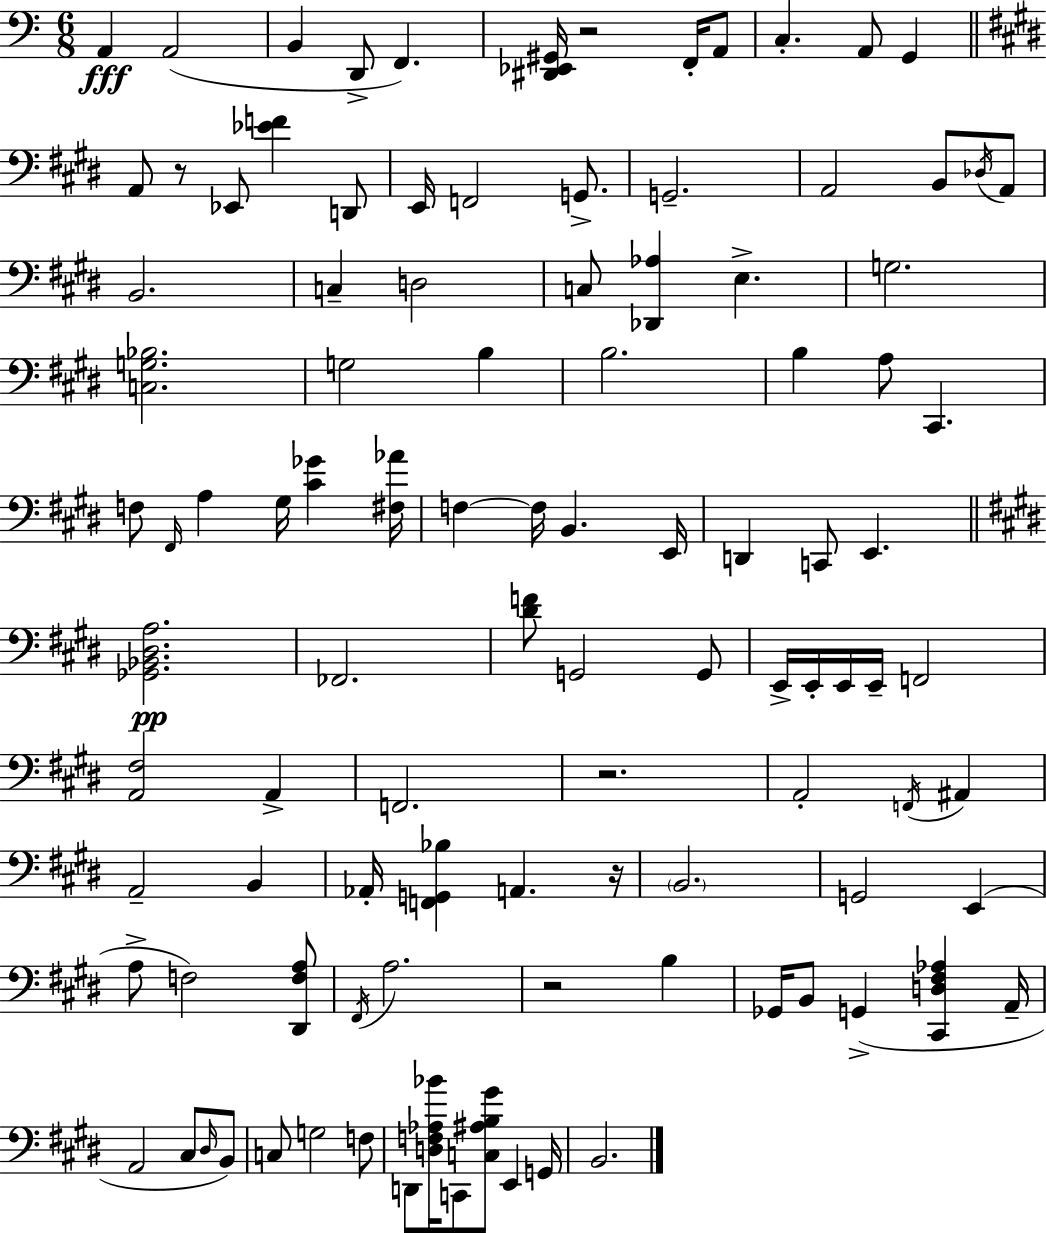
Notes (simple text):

A2/q A2/h B2/q D2/e F2/q. [D#2,Eb2,G#2]/s R/h F2/s A2/e C3/q. A2/e G2/q A2/e R/e Eb2/e [Eb4,F4]/q D2/e E2/s F2/h G2/e. G2/h. A2/h B2/e {Db3/s} A2/e B2/h. C3/q D3/h C3/e [Db2,Ab3]/q E3/q. G3/h. [C3,G3,Bb3]/h. G3/h B3/q B3/h. B3/q A3/e C#2/q. F3/e {F#2/s} A3/q G#3/s [C#4,Gb4]/q [F#3,Ab4]/s F3/q F3/s B2/q. E2/s D2/q C2/e E2/q. [Gb2,Bb2,D#3,A3]/h. Fb2/h. [D#4,F4]/e G2/h G2/e E2/s E2/s E2/s E2/s F2/h [A2,F#3]/h A2/q F2/h. R/h. A2/h {F2/s} A#2/q A2/h B2/q Ab2/s [F2,G2,Bb3]/q A2/q. R/s B2/h. G2/h E2/q A3/e F3/h [D#2,F3,A3]/e {F#2/s} A3/h. R/h B3/q Gb2/s B2/e G2/q [C#2,D3,F#3,Ab3]/q A2/s A2/h C#3/e {D#3/s} B2/e C3/e G3/h F3/e D2/e [D3,F3,Ab3,Bb4]/s C2/e [C3,A#3,B3,G#4]/e E2/q G2/s B2/h.